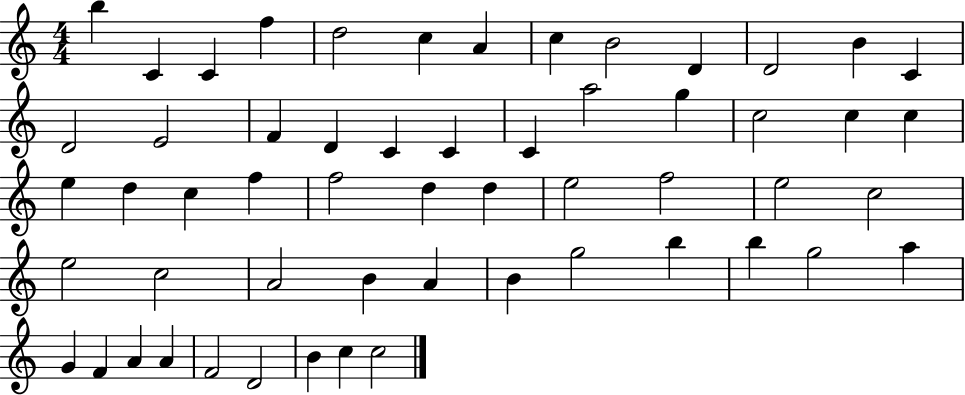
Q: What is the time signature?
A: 4/4